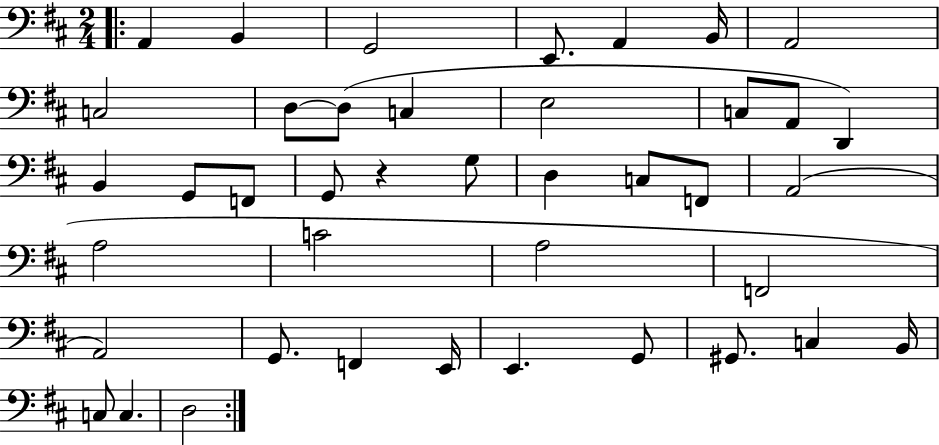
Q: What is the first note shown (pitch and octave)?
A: A2